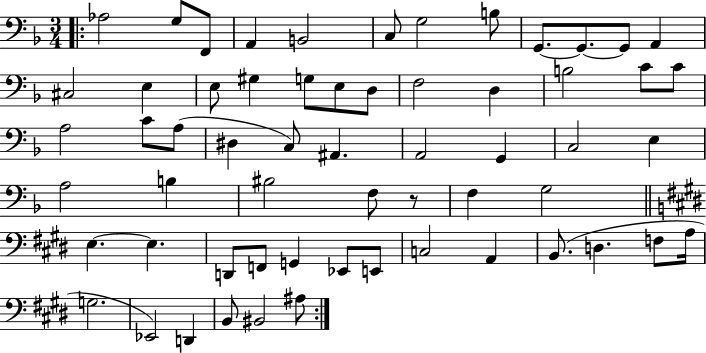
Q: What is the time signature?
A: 3/4